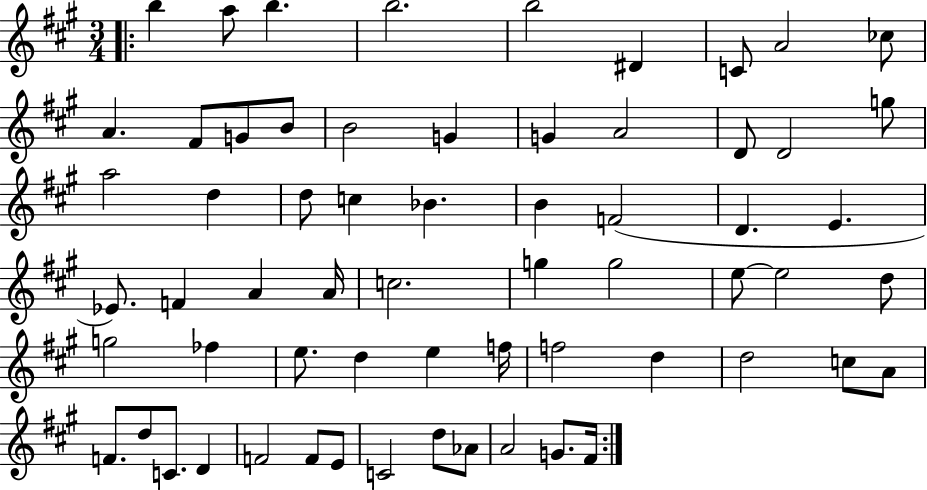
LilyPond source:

{
  \clef treble
  \numericTimeSignature
  \time 3/4
  \key a \major
  \repeat volta 2 { \bar ".|:" b''4 a''8 b''4. | b''2. | b''2 dis'4 | c'8 a'2 ces''8 | \break a'4. fis'8 g'8 b'8 | b'2 g'4 | g'4 a'2 | d'8 d'2 g''8 | \break a''2 d''4 | d''8 c''4 bes'4. | b'4 f'2( | d'4. e'4. | \break ees'8.) f'4 a'4 a'16 | c''2. | g''4 g''2 | e''8~ e''2 d''8 | \break g''2 fes''4 | e''8. d''4 e''4 f''16 | f''2 d''4 | d''2 c''8 a'8 | \break f'8. d''8 c'8. d'4 | f'2 f'8 e'8 | c'2 d''8 aes'8 | a'2 g'8. fis'16 | \break }
}